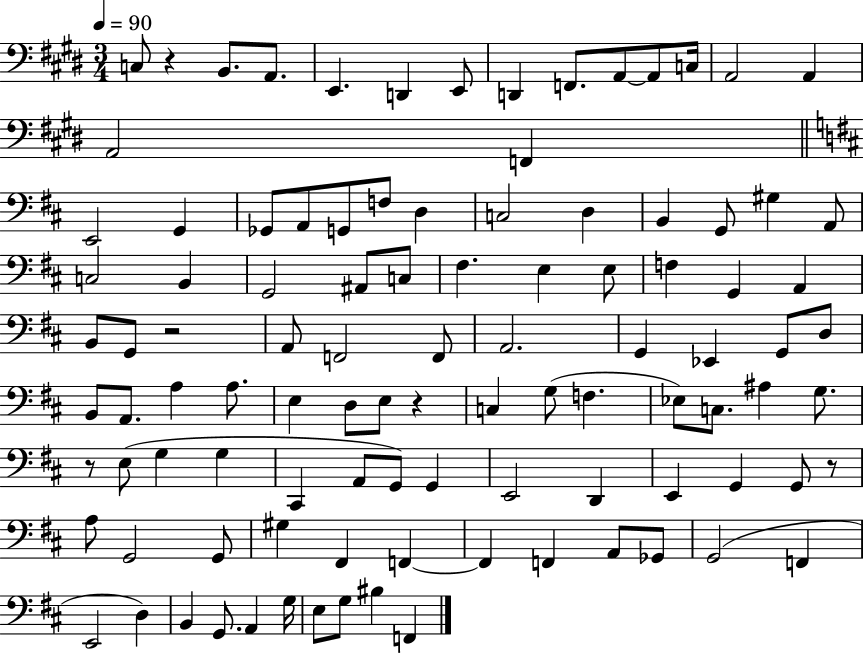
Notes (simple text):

C3/e R/q B2/e. A2/e. E2/q. D2/q E2/e D2/q F2/e. A2/e A2/e C3/s A2/h A2/q A2/h F2/q E2/h G2/q Gb2/e A2/e G2/e F3/e D3/q C3/h D3/q B2/q G2/e G#3/q A2/e C3/h B2/q G2/h A#2/e C3/e F#3/q. E3/q E3/e F3/q G2/q A2/q B2/e G2/e R/h A2/e F2/h F2/e A2/h. G2/q Eb2/q G2/e D3/e B2/e A2/e. A3/q A3/e. E3/q D3/e E3/e R/q C3/q G3/e F3/q. Eb3/e C3/e. A#3/q G3/e. R/e E3/e G3/q G3/q C#2/q A2/e G2/e G2/q E2/h D2/q E2/q G2/q G2/e R/e A3/e G2/h G2/e G#3/q F#2/q F2/q F2/q F2/q A2/e Gb2/e G2/h F2/q E2/h D3/q B2/q G2/e. A2/q G3/s E3/e G3/e B#3/q F2/q